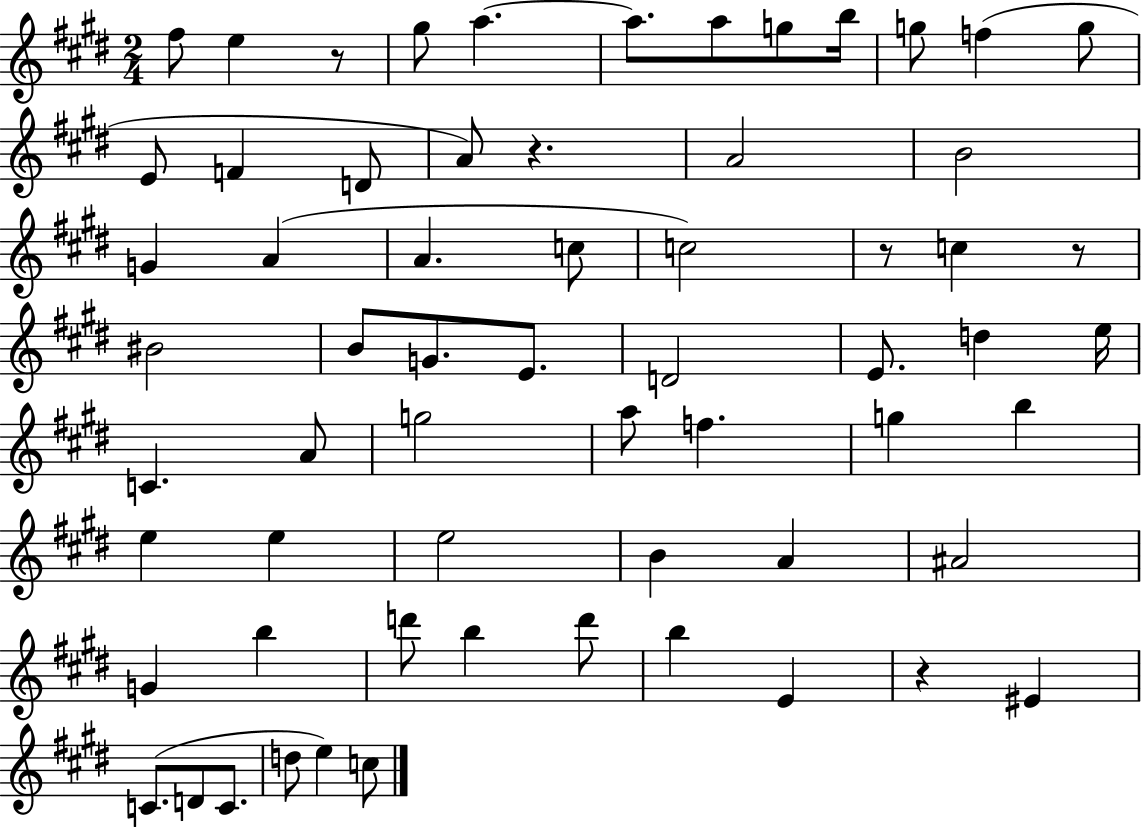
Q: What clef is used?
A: treble